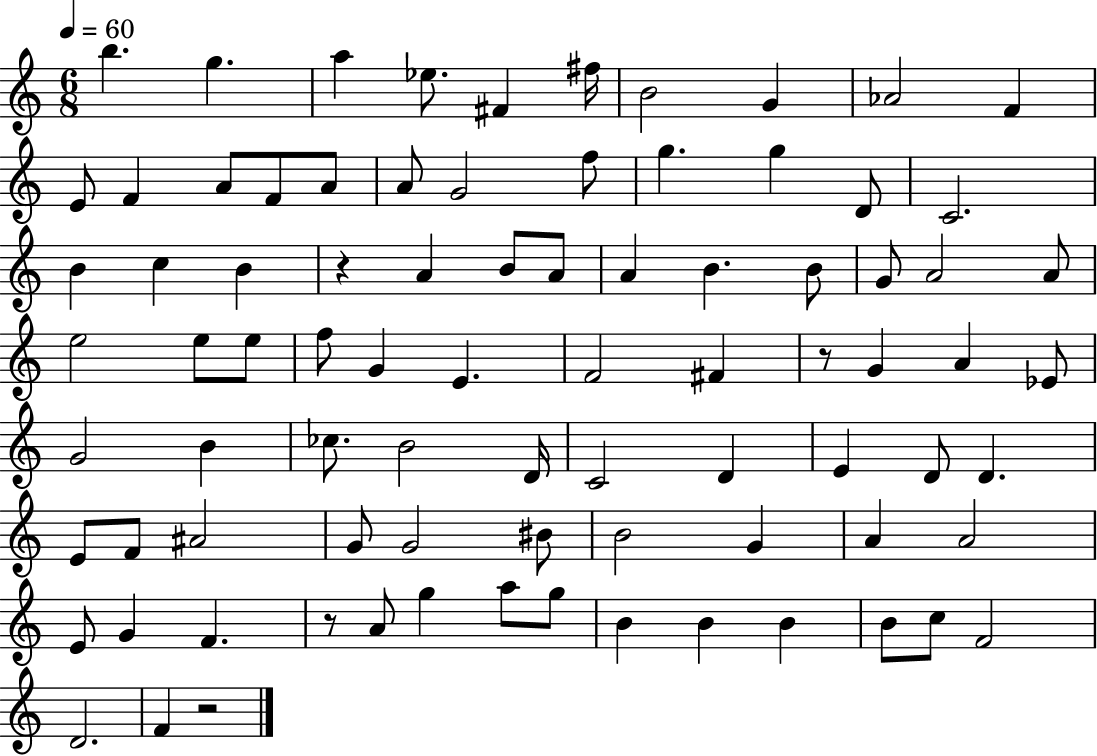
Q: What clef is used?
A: treble